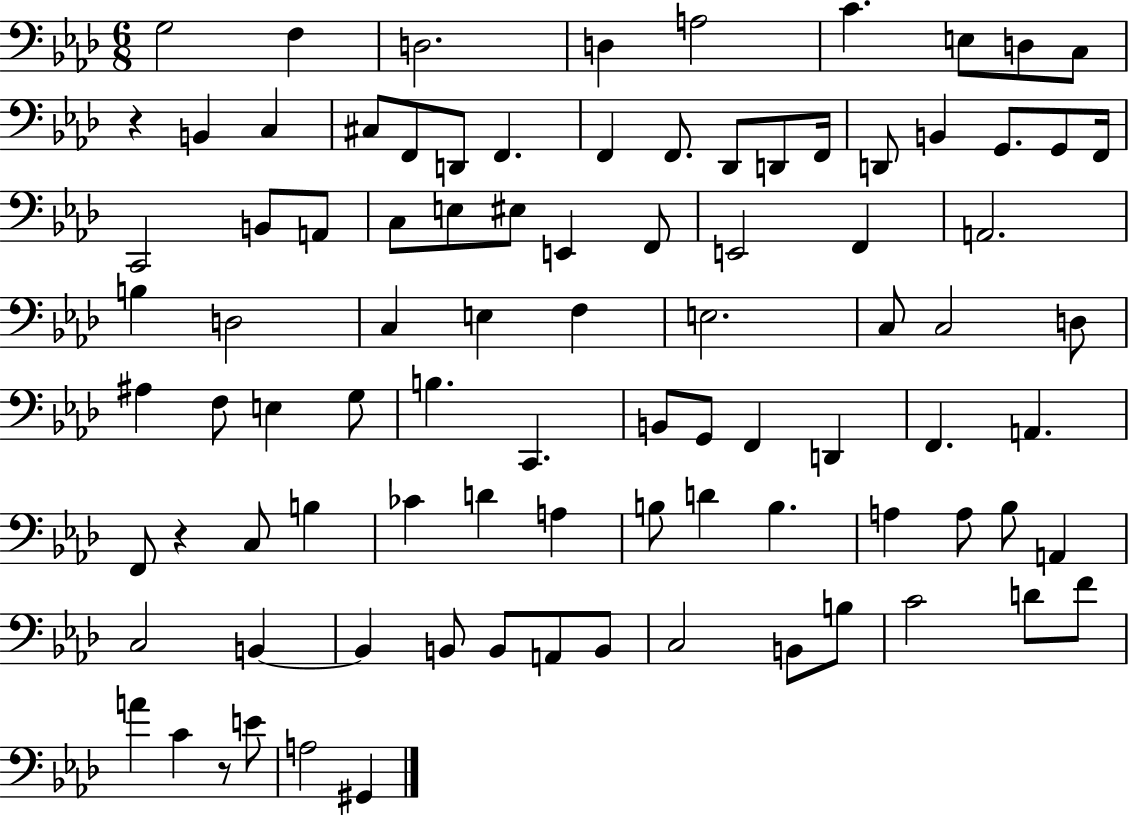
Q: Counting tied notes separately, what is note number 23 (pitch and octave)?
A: G2